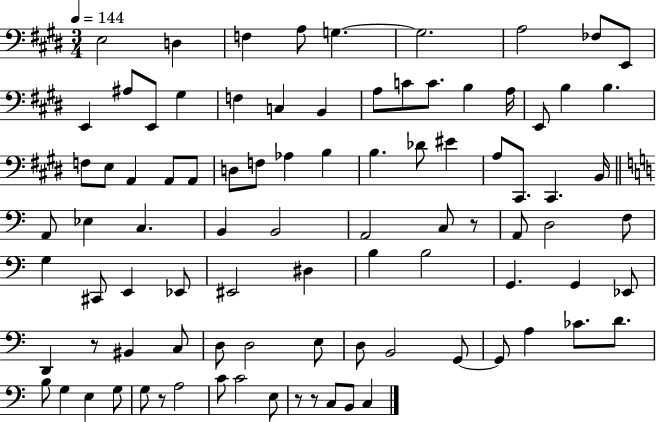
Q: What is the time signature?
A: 3/4